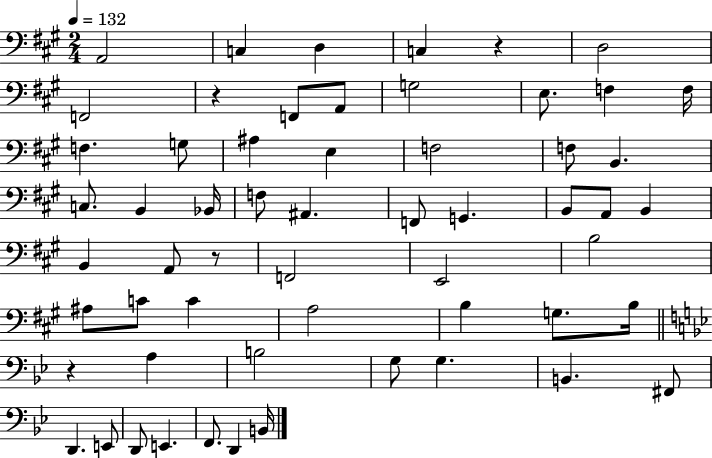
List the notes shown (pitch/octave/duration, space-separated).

A2/h C3/q D3/q C3/q R/q D3/h F2/h R/q F2/e A2/e G3/h E3/e. F3/q F3/s F3/q. G3/e A#3/q E3/q F3/h F3/e B2/q. C3/e. B2/q Bb2/s F3/e A#2/q. F2/e G2/q. B2/e A2/e B2/q B2/q A2/e R/e F2/h E2/h B3/h A#3/e C4/e C4/q A3/h B3/q G3/e. B3/s R/q A3/q B3/h G3/e G3/q. B2/q. F#2/e D2/q. E2/e D2/e E2/q. F2/e. D2/q B2/s